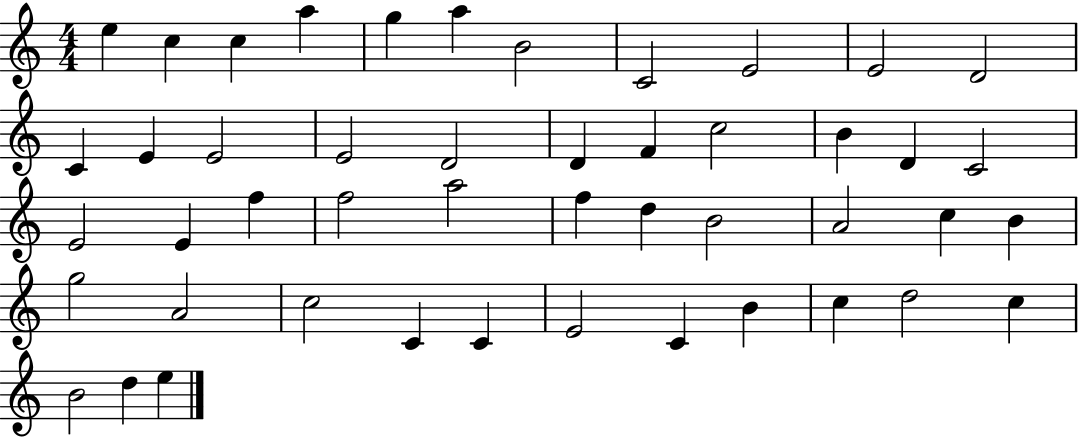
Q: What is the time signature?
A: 4/4